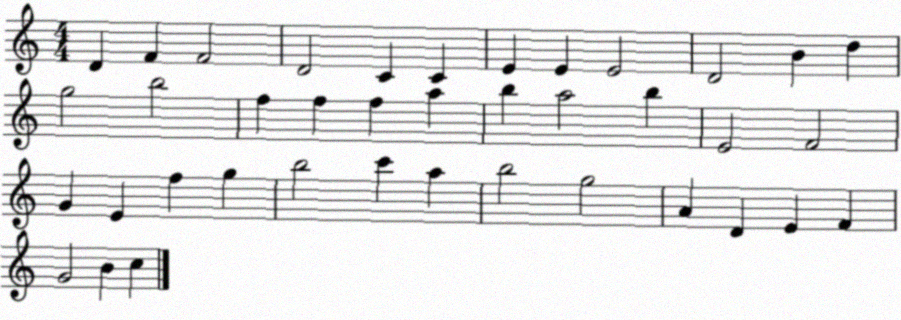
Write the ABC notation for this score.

X:1
T:
M:4/4
L:1/8
K:C
D2 F2 F4 | D4 C2 C2 | E2 E2 E4 | D4 B2 d2 |
g4 b4 | f2 f2 f2 a2 | b2 a4 b2 | E4 F4 |
G2 E2 f2 g2 | b4 c'2 a2 | b4 g4 | A2 D2 E2 F2 |
G4 B2 c2 |]